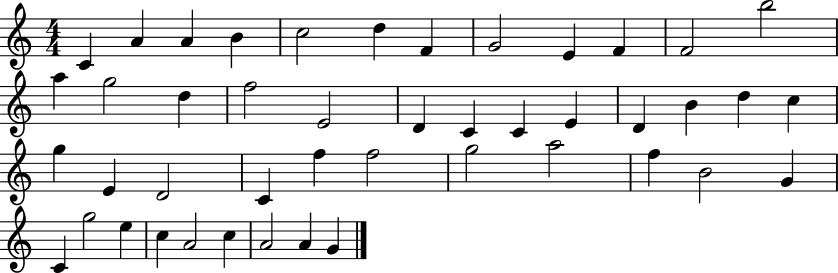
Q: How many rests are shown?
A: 0